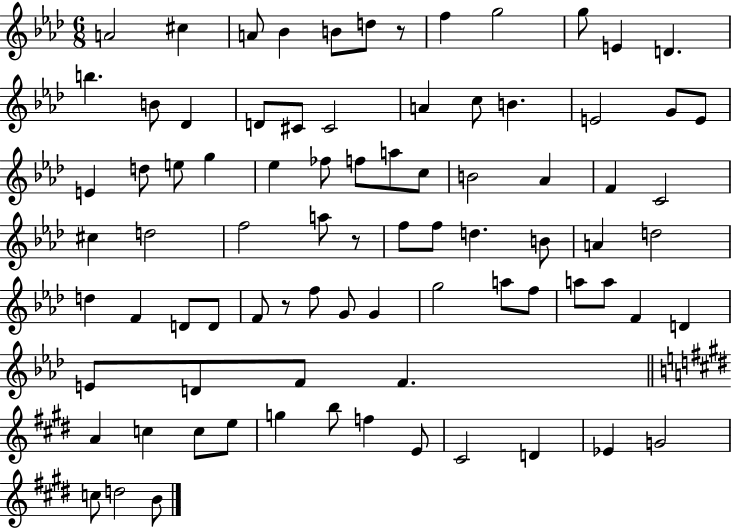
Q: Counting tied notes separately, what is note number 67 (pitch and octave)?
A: C5